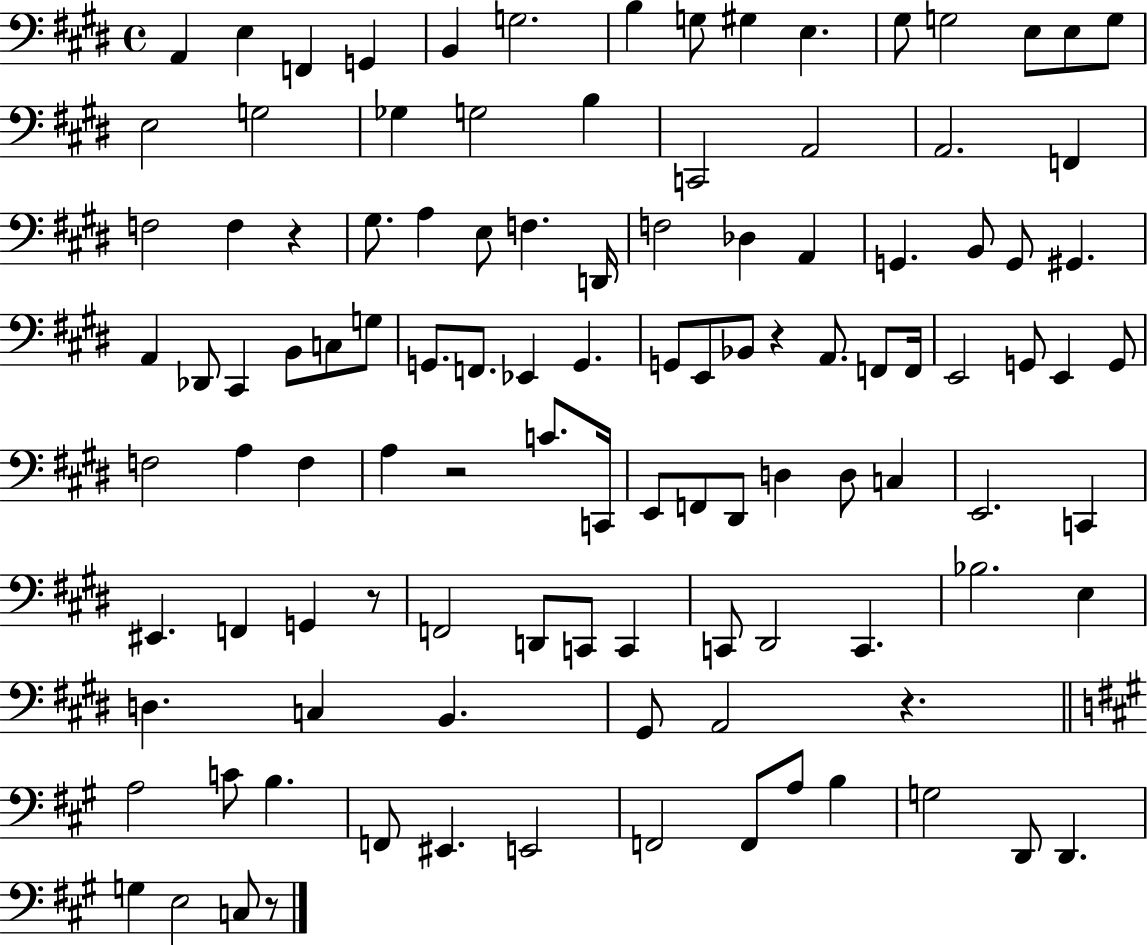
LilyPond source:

{
  \clef bass
  \time 4/4
  \defaultTimeSignature
  \key e \major
  a,4 e4 f,4 g,4 | b,4 g2. | b4 g8 gis4 e4. | gis8 g2 e8 e8 g8 | \break e2 g2 | ges4 g2 b4 | c,2 a,2 | a,2. f,4 | \break f2 f4 r4 | gis8. a4 e8 f4. d,16 | f2 des4 a,4 | g,4. b,8 g,8 gis,4. | \break a,4 des,8 cis,4 b,8 c8 g8 | g,8. f,8. ees,4 g,4. | g,8 e,8 bes,8 r4 a,8. f,8 f,16 | e,2 g,8 e,4 g,8 | \break f2 a4 f4 | a4 r2 c'8. c,16 | e,8 f,8 dis,8 d4 d8 c4 | e,2. c,4 | \break eis,4. f,4 g,4 r8 | f,2 d,8 c,8 c,4 | c,8 dis,2 c,4. | bes2. e4 | \break d4. c4 b,4. | gis,8 a,2 r4. | \bar "||" \break \key a \major a2 c'8 b4. | f,8 eis,4. e,2 | f,2 f,8 a8 b4 | g2 d,8 d,4. | \break g4 e2 c8 r8 | \bar "|."
}